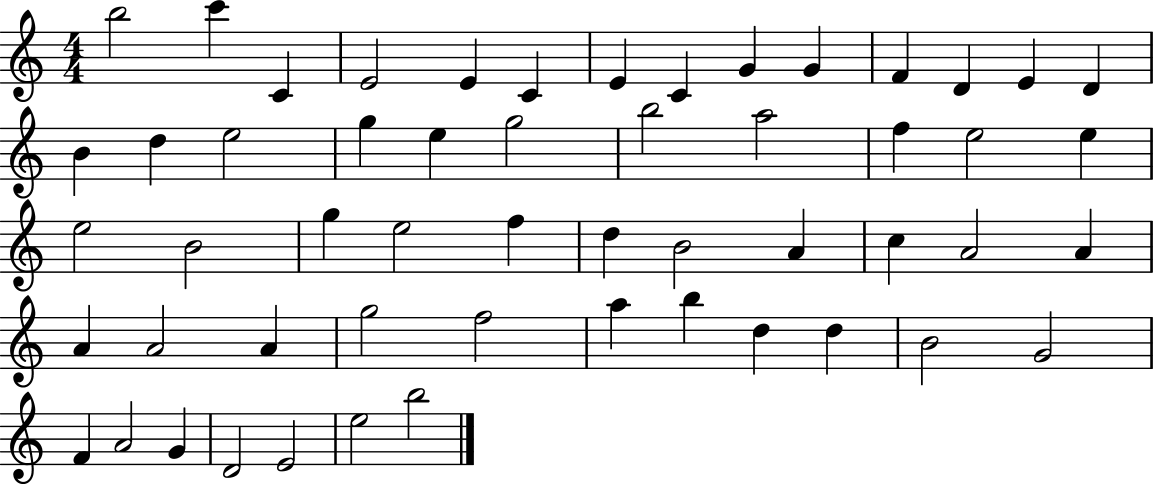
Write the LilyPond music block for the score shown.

{
  \clef treble
  \numericTimeSignature
  \time 4/4
  \key c \major
  b''2 c'''4 c'4 | e'2 e'4 c'4 | e'4 c'4 g'4 g'4 | f'4 d'4 e'4 d'4 | \break b'4 d''4 e''2 | g''4 e''4 g''2 | b''2 a''2 | f''4 e''2 e''4 | \break e''2 b'2 | g''4 e''2 f''4 | d''4 b'2 a'4 | c''4 a'2 a'4 | \break a'4 a'2 a'4 | g''2 f''2 | a''4 b''4 d''4 d''4 | b'2 g'2 | \break f'4 a'2 g'4 | d'2 e'2 | e''2 b''2 | \bar "|."
}